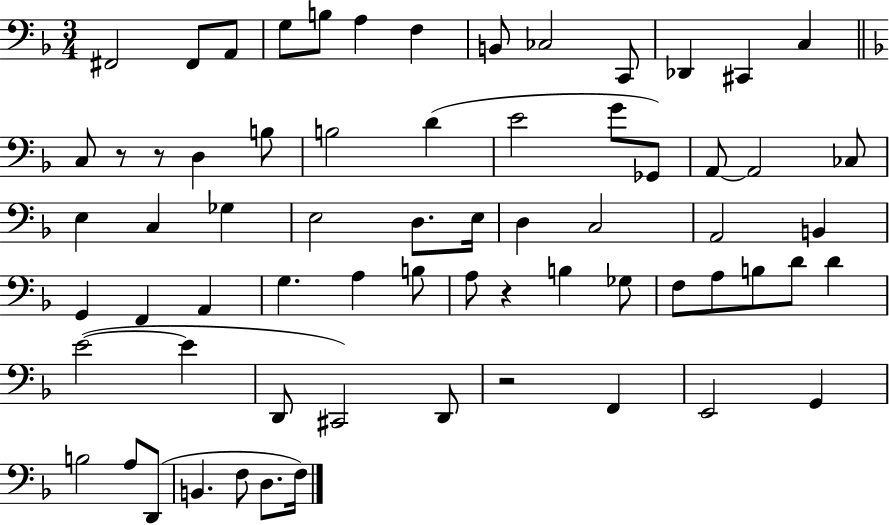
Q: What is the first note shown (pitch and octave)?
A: F#2